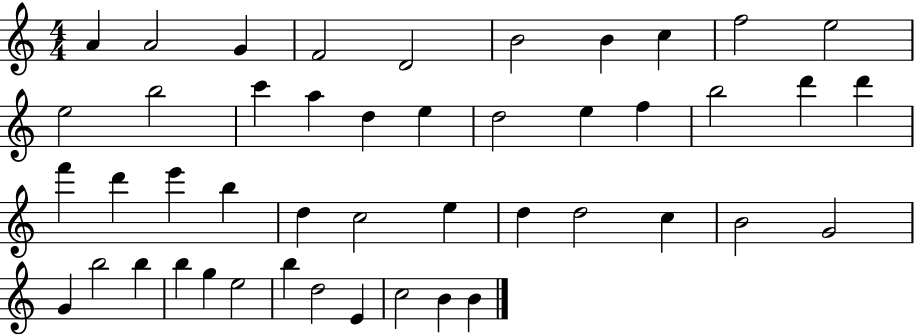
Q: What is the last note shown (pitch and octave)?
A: B4